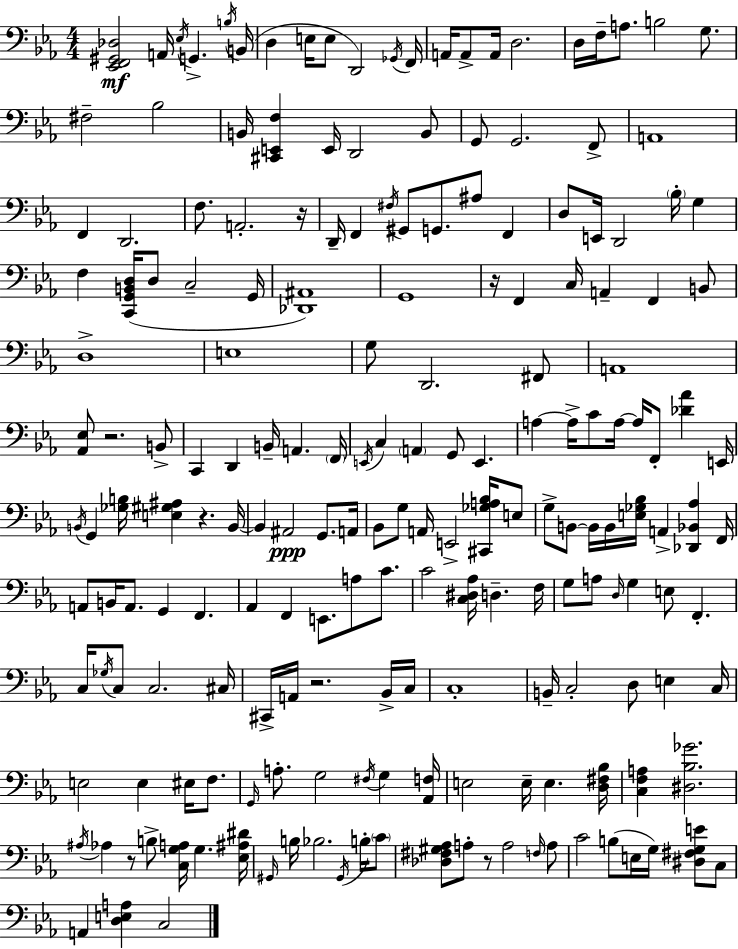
[Eb2,F2,G#2,Db3]/h A2/s {Eb3/s} G2/q. {B3/s} B2/s D3/q E3/s E3/e D2/h {Gb2/s} F2/s A2/s A2/e A2/s D3/h. D3/s F3/s A3/e. B3/h G3/e. F#3/h Bb3/h B2/s [C#2,E2,F3]/q E2/s D2/h B2/e G2/e G2/h. F2/e A2/w F2/q D2/h. F3/e. A2/h. R/s D2/s F2/q {F#3/s} G#2/e G2/e. A#3/e F2/q D3/e E2/s D2/h Bb3/s G3/q F3/q [C2,G2,B2,D3]/s D3/e C3/h G2/s [Db2,A#2]/w G2/w R/s F2/q C3/s A2/q F2/q B2/e D3/w E3/w G3/e D2/h. F#2/e A2/w [Ab2,Eb3]/e R/h. B2/e C2/q D2/q B2/s A2/q. F2/s {E2/s} C3/q A2/q G2/e E2/q. A3/q A3/s C4/e A3/s A3/s F2/e [Db4,Ab4]/q E2/s {B2/s} G2/q [Gb3,B3]/s [E3,G#3,A#3]/q R/q. B2/s B2/q A#2/h G2/e. A2/s Bb2/e G3/e A2/s E2/h [C#2,Gb3,A3,Bb3]/s E3/e G3/e B2/e B2/s B2/s [E3,Gb3,Bb3]/s A2/q [Db2,Bb2,Ab3]/q F2/s A2/e B2/s A2/e. G2/q F2/q. Ab2/q F2/q E2/e. A3/e C4/e. C4/h [C3,D#3,Ab3]/s D3/q. F3/s G3/e A3/e {D3/s} G3/q E3/e F2/q. C3/s {Gb3/s} C3/e C3/h. C#3/s C#2/s A2/s R/h. Bb2/s C3/s C3/w B2/s C3/h D3/e E3/q C3/s E3/h E3/q E#3/s F3/e. {G2/s} A3/e. G3/h {F#3/s} G3/q [Ab2,F3]/s E3/h E3/s E3/q. [D3,F#3,Bb3]/s [C3,F3,A3]/q [D#3,Bb3,Gb4]/h. {A#3/s} Ab3/q R/e B3/e [C3,G3,A3]/s G3/q. [Eb3,A#3,D#4]/s {G#2/s} B3/s Bb3/h. {G#2/s} B3/s C4/e [Db3,F#3,G#3,Ab3]/e A3/e R/e A3/h {F3/s} A3/e C4/h B3/e E3/s G3/s [D#3,F#3,G3,E4]/e C3/e A2/q [D3,E3,A3]/q C3/h